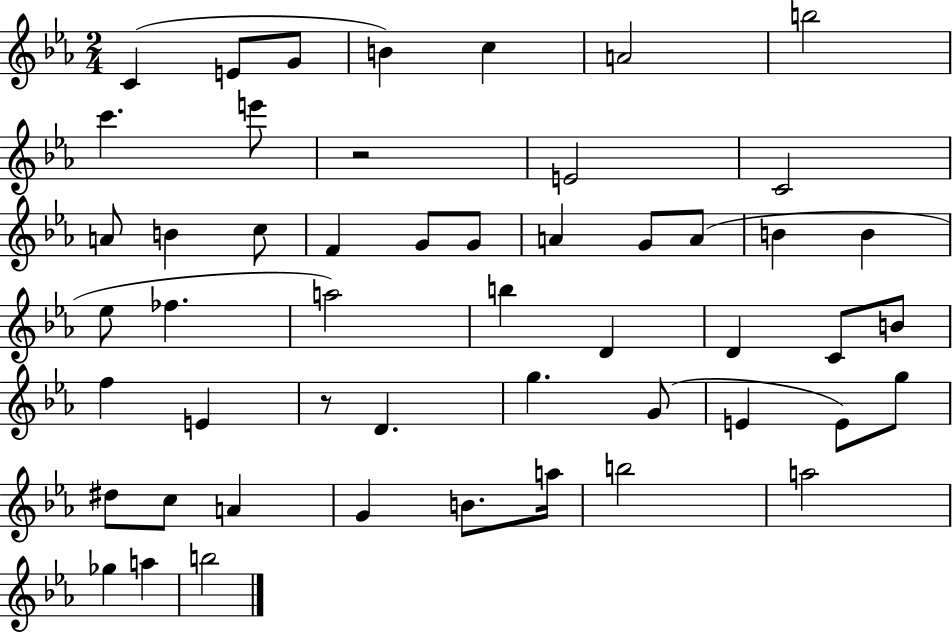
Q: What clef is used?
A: treble